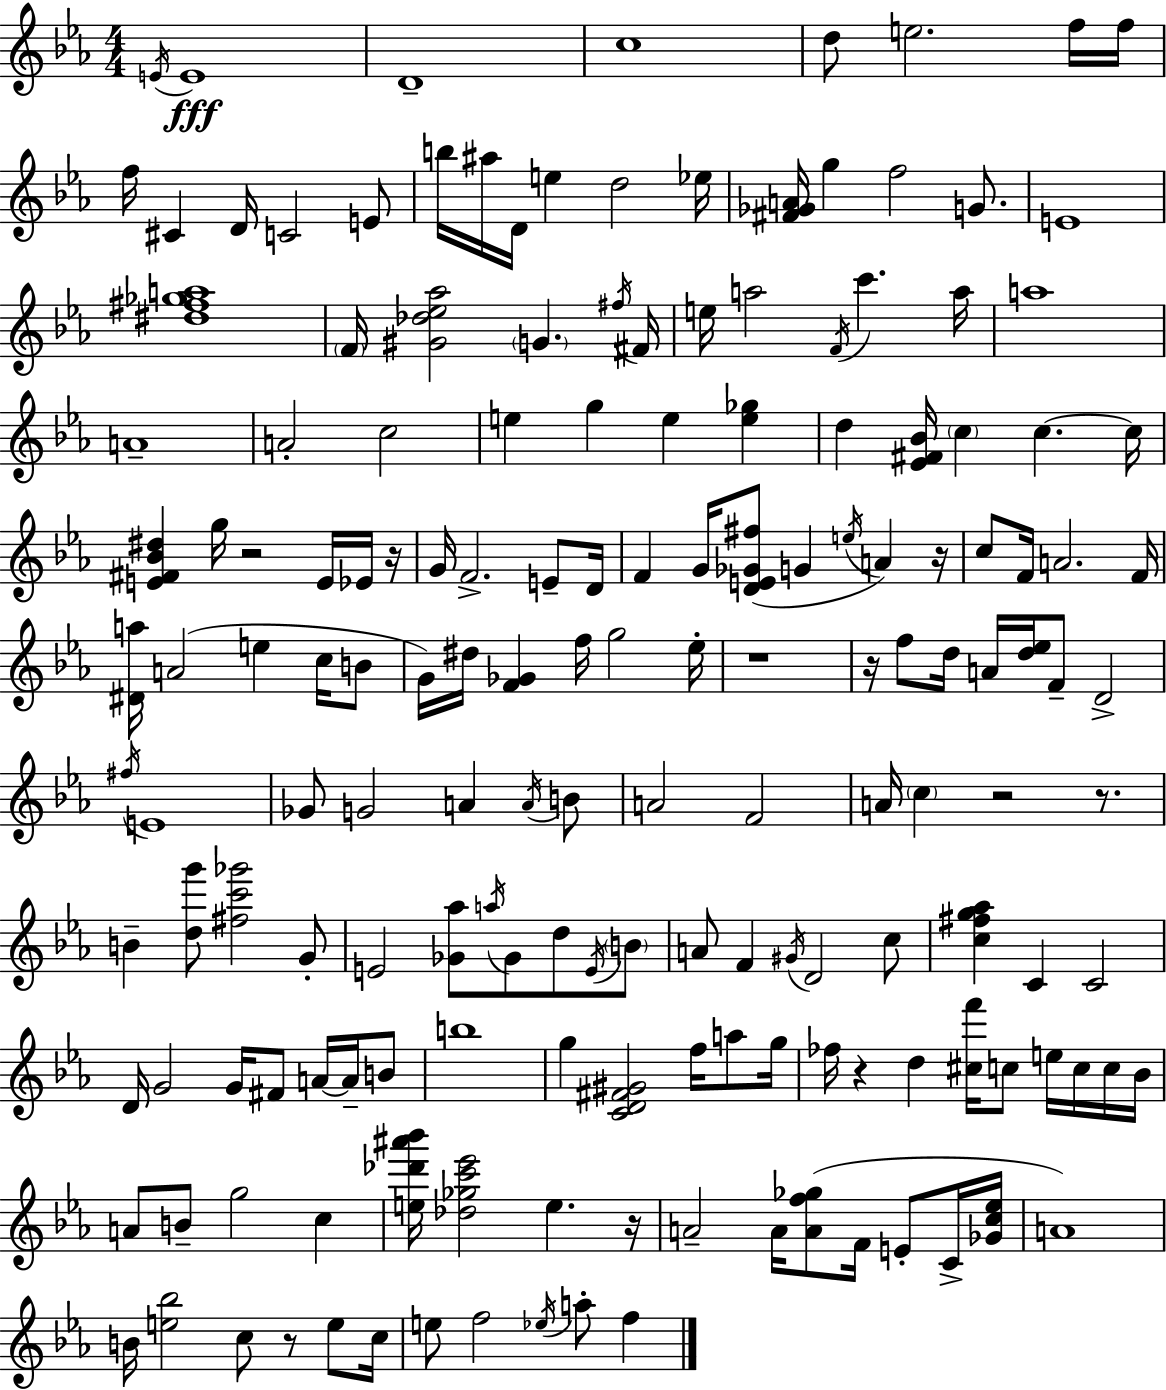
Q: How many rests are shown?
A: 10